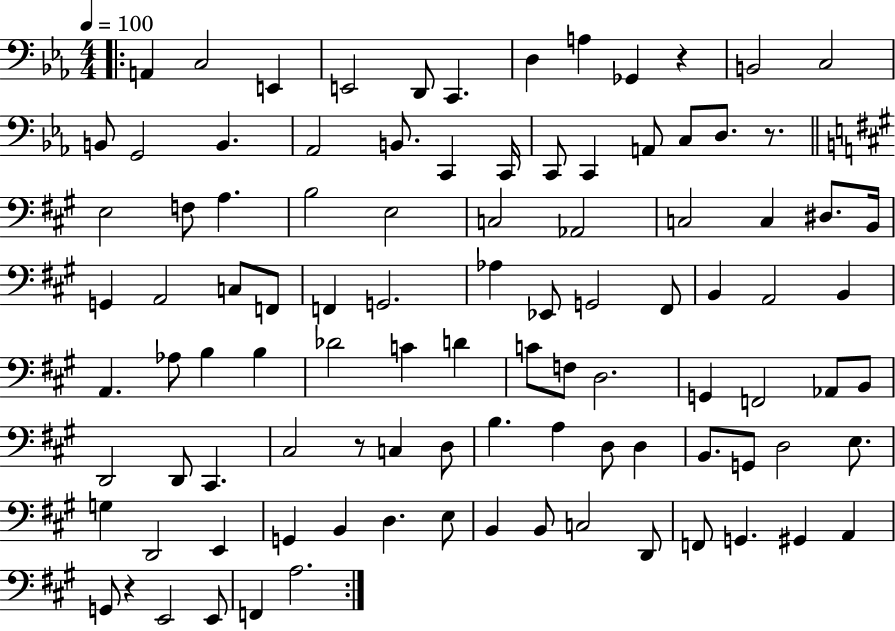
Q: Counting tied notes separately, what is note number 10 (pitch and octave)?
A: B2